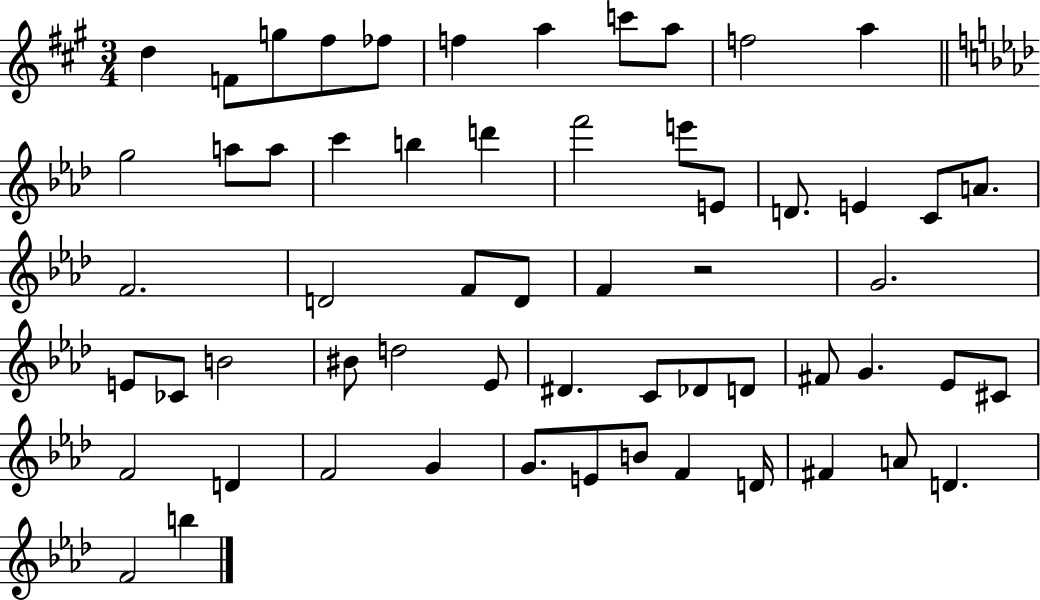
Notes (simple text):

D5/q F4/e G5/e F#5/e Fb5/e F5/q A5/q C6/e A5/e F5/h A5/q G5/h A5/e A5/e C6/q B5/q D6/q F6/h E6/e E4/e D4/e. E4/q C4/e A4/e. F4/h. D4/h F4/e D4/e F4/q R/h G4/h. E4/e Cb4/e B4/h B#4/e D5/h Eb4/e D#4/q. C4/e Db4/e D4/e F#4/e G4/q. Eb4/e C#4/e F4/h D4/q F4/h G4/q G4/e. E4/e B4/e F4/q D4/s F#4/q A4/e D4/q. F4/h B5/q